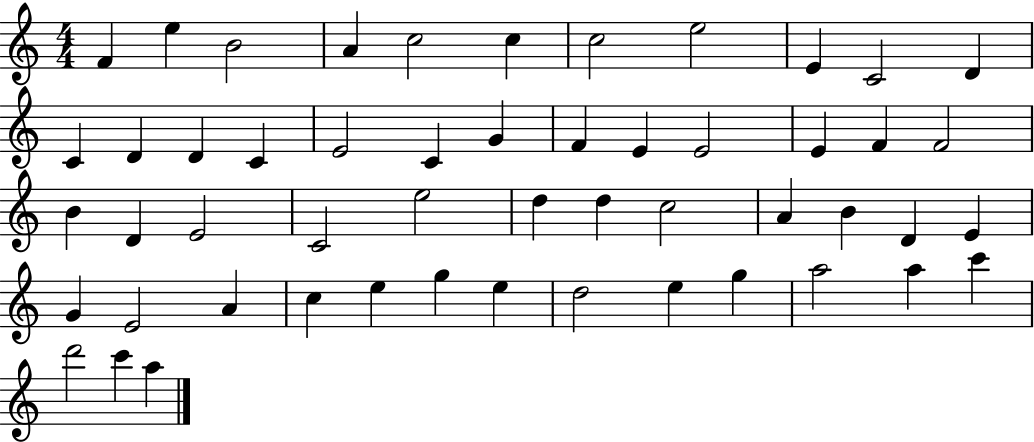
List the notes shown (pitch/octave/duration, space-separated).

F4/q E5/q B4/h A4/q C5/h C5/q C5/h E5/h E4/q C4/h D4/q C4/q D4/q D4/q C4/q E4/h C4/q G4/q F4/q E4/q E4/h E4/q F4/q F4/h B4/q D4/q E4/h C4/h E5/h D5/q D5/q C5/h A4/q B4/q D4/q E4/q G4/q E4/h A4/q C5/q E5/q G5/q E5/q D5/h E5/q G5/q A5/h A5/q C6/q D6/h C6/q A5/q